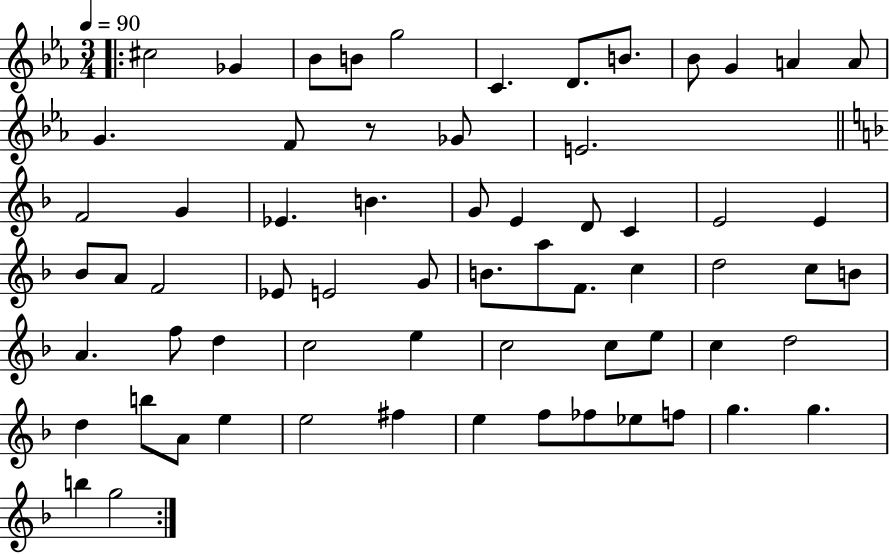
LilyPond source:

{
  \clef treble
  \numericTimeSignature
  \time 3/4
  \key ees \major
  \tempo 4 = 90
  \repeat volta 2 { \bar ".|:" cis''2 ges'4 | bes'8 b'8 g''2 | c'4. d'8. b'8. | bes'8 g'4 a'4 a'8 | \break g'4. f'8 r8 ges'8 | e'2. | \bar "||" \break \key d \minor f'2 g'4 | ees'4. b'4. | g'8 e'4 d'8 c'4 | e'2 e'4 | \break bes'8 a'8 f'2 | ees'8 e'2 g'8 | b'8. a''8 f'8. c''4 | d''2 c''8 b'8 | \break a'4. f''8 d''4 | c''2 e''4 | c''2 c''8 e''8 | c''4 d''2 | \break d''4 b''8 a'8 e''4 | e''2 fis''4 | e''4 f''8 fes''8 ees''8 f''8 | g''4. g''4. | \break b''4 g''2 | }
}